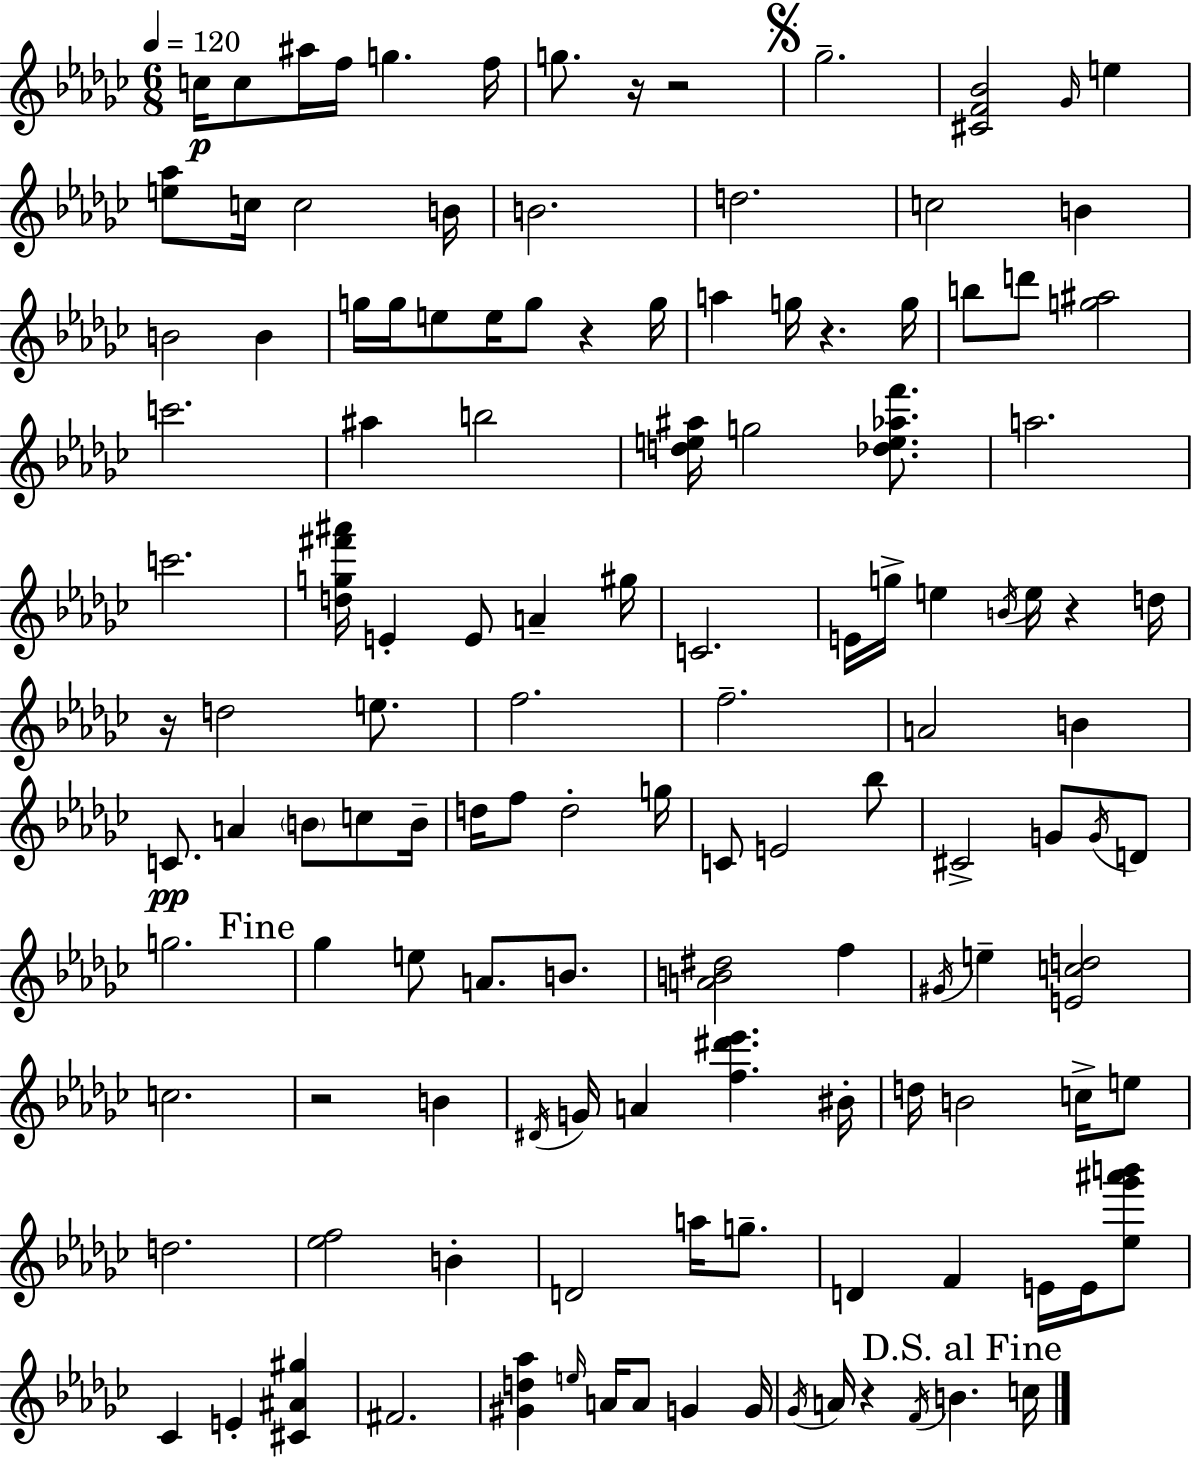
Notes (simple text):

C5/s C5/e A#5/s F5/s G5/q. F5/s G5/e. R/s R/h Gb5/h. [C#4,F4,Bb4]/h {Gb4/s} E5/q [E5,Ab5]/e C5/s C5/h B4/s B4/h. D5/h. C5/h B4/q B4/h B4/q G5/s G5/s E5/e E5/s G5/e R/q G5/s A5/q G5/s R/q. G5/s B5/e D6/e [G5,A#5]/h C6/h. A#5/q B5/h [D5,E5,A#5]/s G5/h [Db5,E5,Ab5,F6]/e. A5/h. C6/h. [D5,G5,F#6,A#6]/s E4/q E4/e A4/q G#5/s C4/h. E4/s G5/s E5/q {B4/s} E5/s R/q D5/s R/s D5/h E5/e. F5/h. F5/h. A4/h B4/q C4/e. A4/q B4/e C5/e B4/s D5/s F5/e D5/h G5/s C4/e E4/h Bb5/e C#4/h G4/e {G4/s} D4/e G5/h. Gb5/q E5/e A4/e. B4/e. [A4,B4,D#5]/h F5/q {G#4/s} E5/q [E4,C5,D5]/h C5/h. R/h B4/q {D#4/s} G4/s A4/q [F5,D#6,Eb6]/q. B#4/s D5/s B4/h C5/s E5/e D5/h. [Eb5,F5]/h B4/q D4/h A5/s G5/e. D4/q F4/q E4/s E4/s [Eb5,Gb6,A#6,B6]/e Cb4/q E4/q [C#4,A#4,G#5]/q F#4/h. [G#4,D5,Ab5]/q {E5/s} A4/s A4/e G4/q G4/s {Gb4/s} A4/s R/q {F4/s} B4/q. C5/s